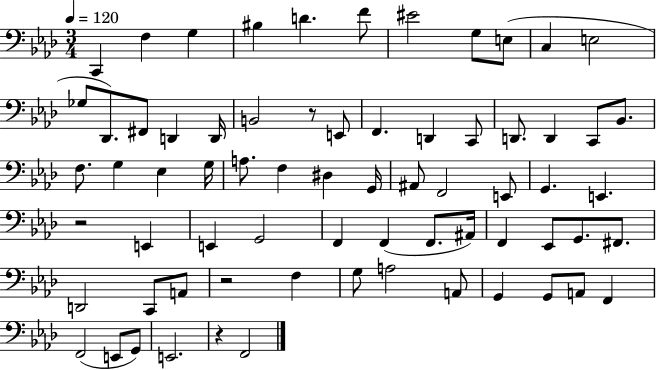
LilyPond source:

{
  \clef bass
  \numericTimeSignature
  \time 3/4
  \key aes \major
  \tempo 4 = 120
  c,4 f4 g4 | bis4 d'4. f'8 | eis'2 g8 e8( | c4 e2 | \break ges8 des,8.) fis,8 d,4 d,16 | b,2 r8 e,8 | f,4. d,4 c,8 | d,8. d,4 c,8 bes,8. | \break f8. g4 ees4 g16 | a8. f4 dis4 g,16 | ais,8 f,2 e,8 | g,4. e,4. | \break r2 e,4 | e,4 g,2 | f,4 f,4( f,8. ais,16) | f,4 ees,8 g,8. fis,8. | \break d,2 c,8 a,8 | r2 f4 | g8 a2 a,8 | g,4 g,8 a,8 f,4 | \break f,2( e,8 g,8) | e,2. | r4 f,2 | \bar "|."
}